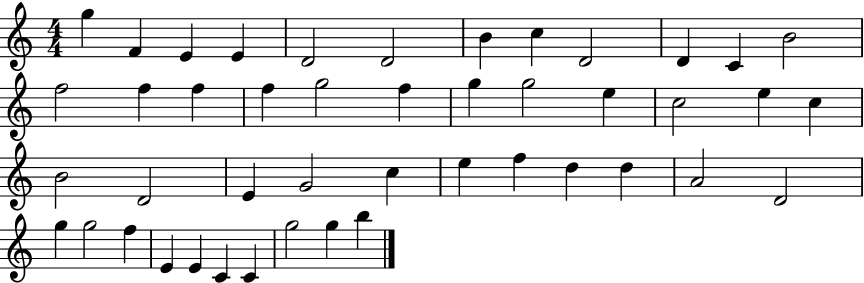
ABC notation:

X:1
T:
M:4/4
L:1/8
K:C
g2 F2 E2 E2 | D4 D4 | B2 c2 D4 | D2 C2 B4 |
f4 f2 f2 | f2 g4 f2 | g2 g4 e2 | c4 e2 c2 |
B4 D4 | E2 G4 c2 | e2 f2 d2 d2 | A4 D4 |
g2 g4 f2 | E2 E2 C2 C2 | g4 g2 b2 |]